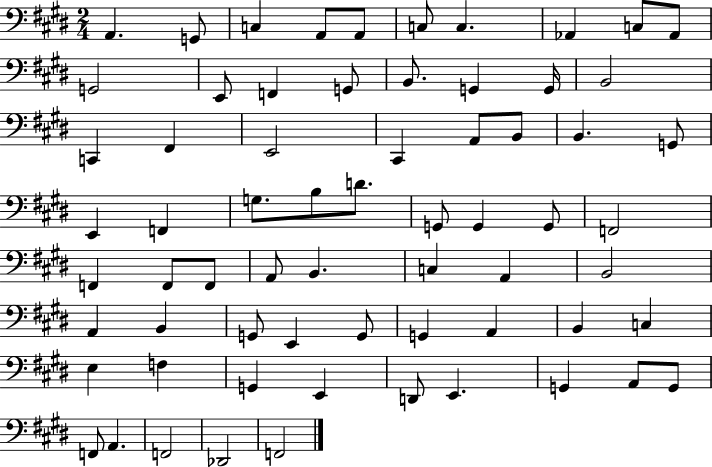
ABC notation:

X:1
T:
M:2/4
L:1/8
K:E clef=bass
A,,3 =G,, | =C,2 A,, A,, | =C, =C,3 | _A,,2 =C, _A,, |
=G,,4 | E,, =F,,2 =G,, | B,,3/2 =G,,2 =G,,/2 | B,,4 |
=C,,2 F,,2 | E,,4 | C,,2 A,, B,, | B,,3 =G,, |
E,,2 =F,,2 | =G,3/2 B, =D3/2 | =G,, =G,,2 =G,, | =F,,4 |
=F,,2 =F,, =F,, | A,, B,,3 | =C,2 A,,2 | B,,4 |
A,,2 B,,2 | =G,, E,,2 =G,, | =G,,2 A,,2 | B,,2 =C,2 |
E,2 =F,2 | =G,,2 E,,2 | =D,, E,,3 | =G,,2 A,, =G,, |
=F,, A,,3 | =F,,4 | _D,,4 | =F,,4 |]